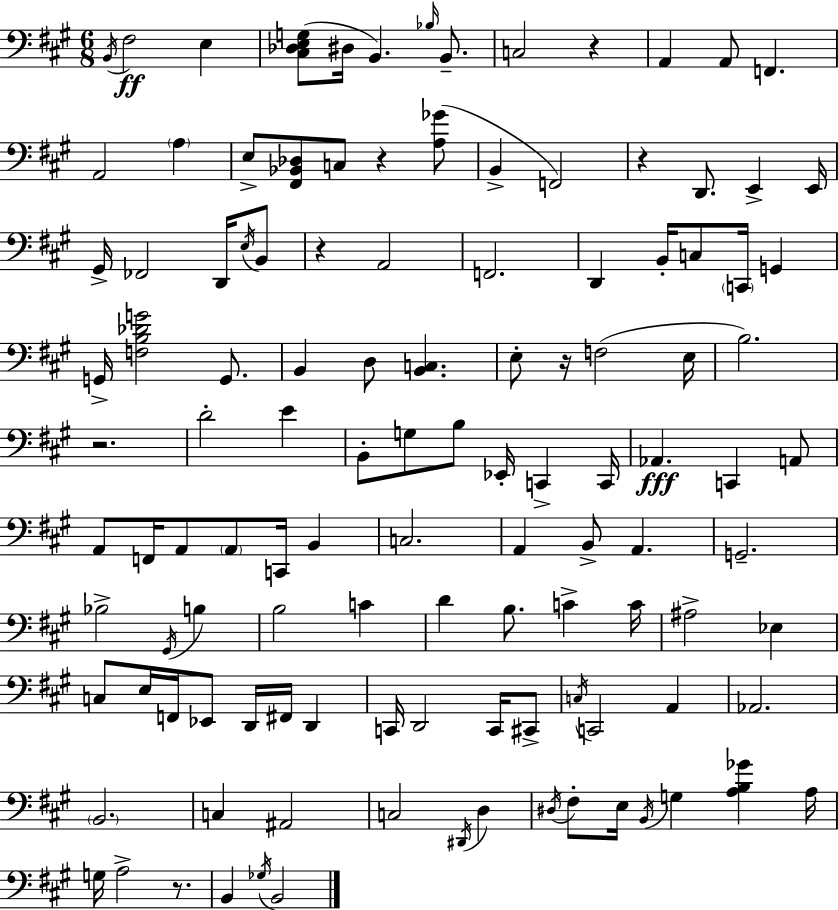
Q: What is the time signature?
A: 6/8